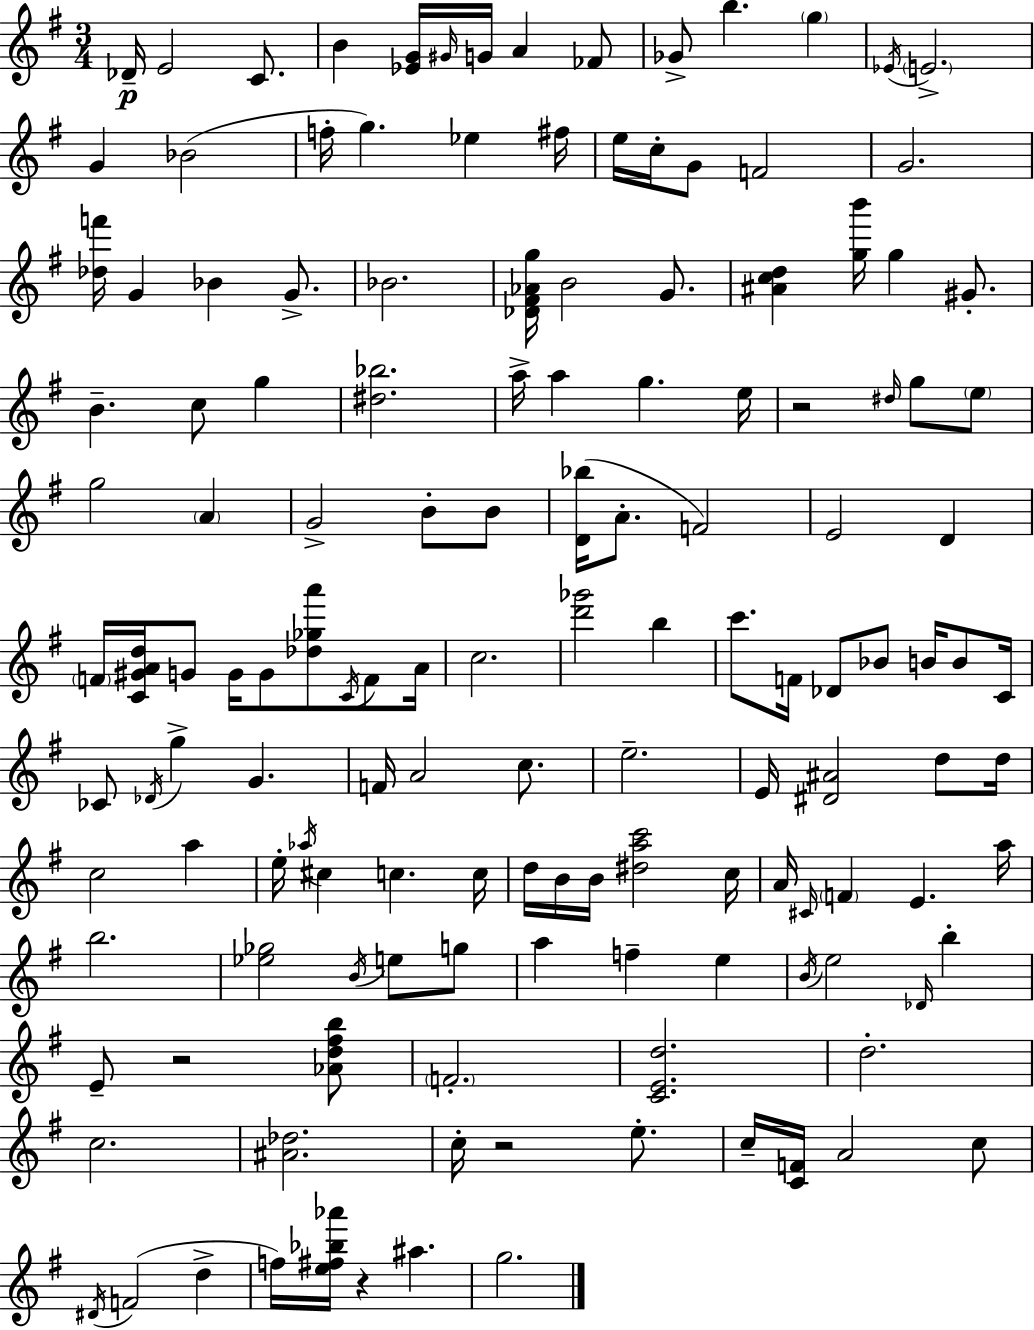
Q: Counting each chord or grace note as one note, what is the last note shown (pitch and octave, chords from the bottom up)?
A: G5